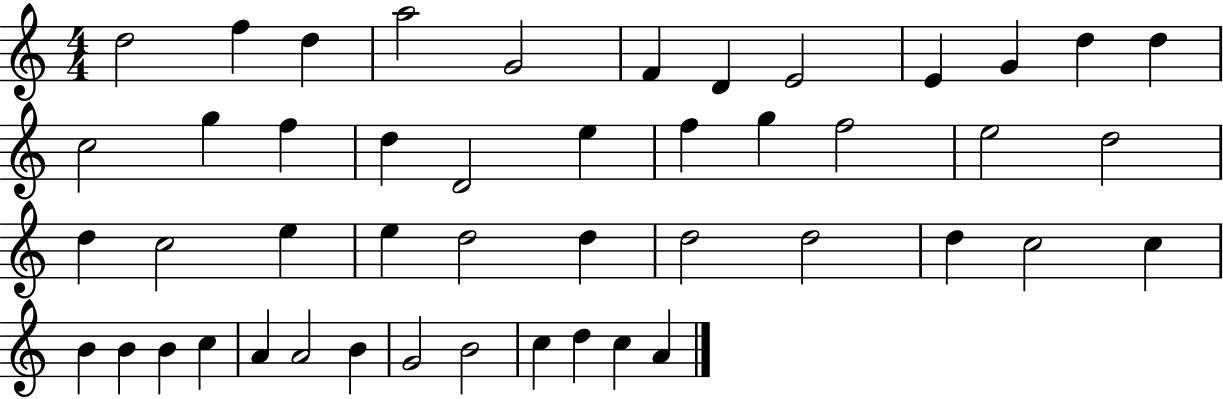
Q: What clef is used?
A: treble